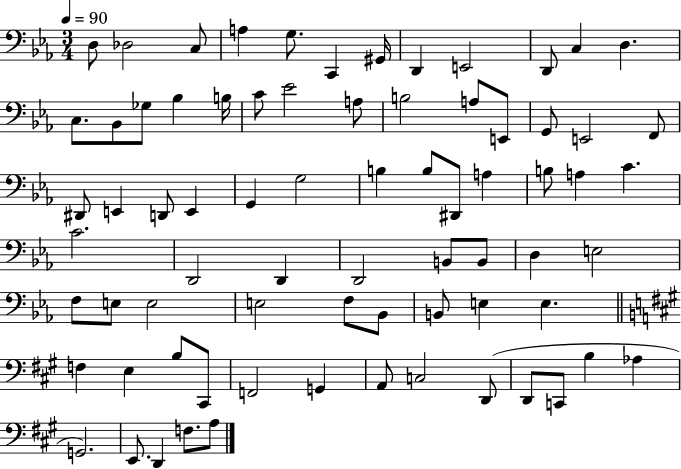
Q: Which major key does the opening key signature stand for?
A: Eb major